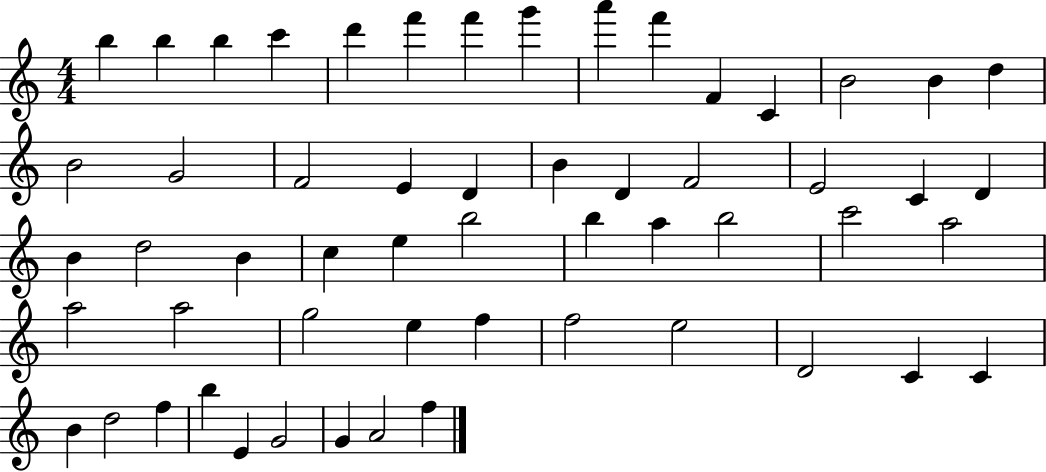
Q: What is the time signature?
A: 4/4